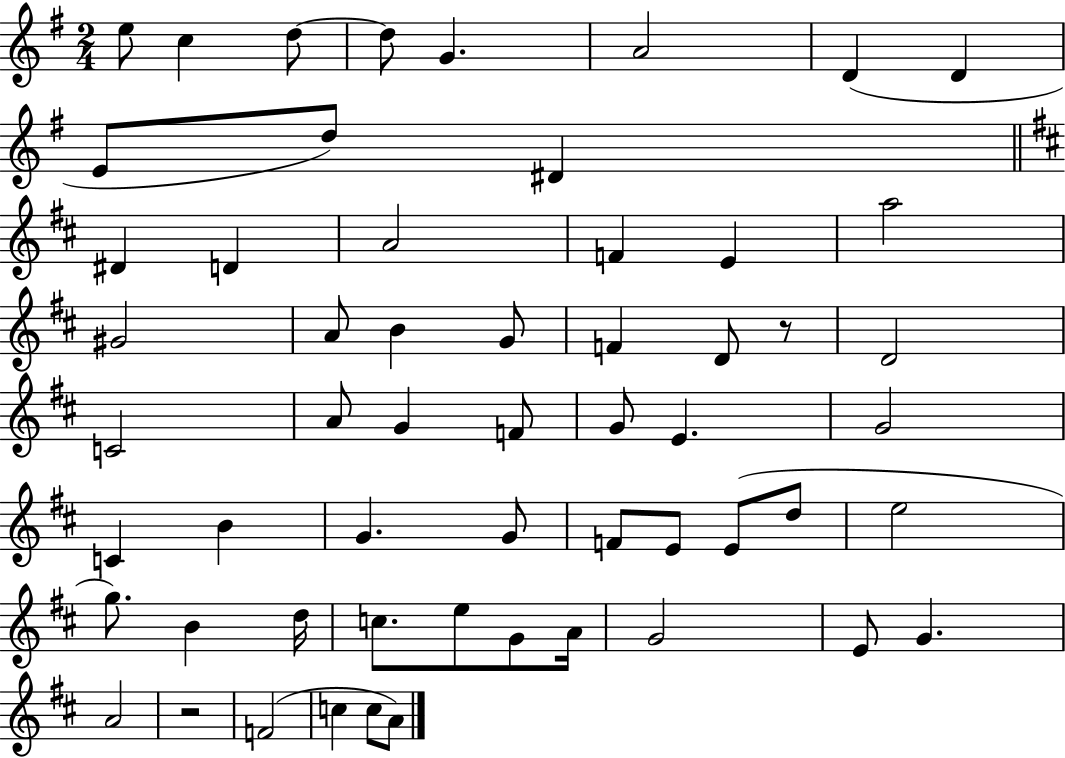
X:1
T:
M:2/4
L:1/8
K:G
e c2 d- | d G3 | A4 | (D2 D2 |
E d) ^D2 ||
K:D
^D2 =D2 | A4 | =F2 E2 | a4 |
^G4 | A B2 G | =F2 D z | D4 |
=C4 | A G2 =F | G E3 | G4 |
=C2 B2 | G3 G | =F E (E d | e4 |
g3/2) B2 d/2 | =c3/2 e G A/2 | G4 | E G3 |
A4 | z4 | (=F4 | =c2 =c A) |]